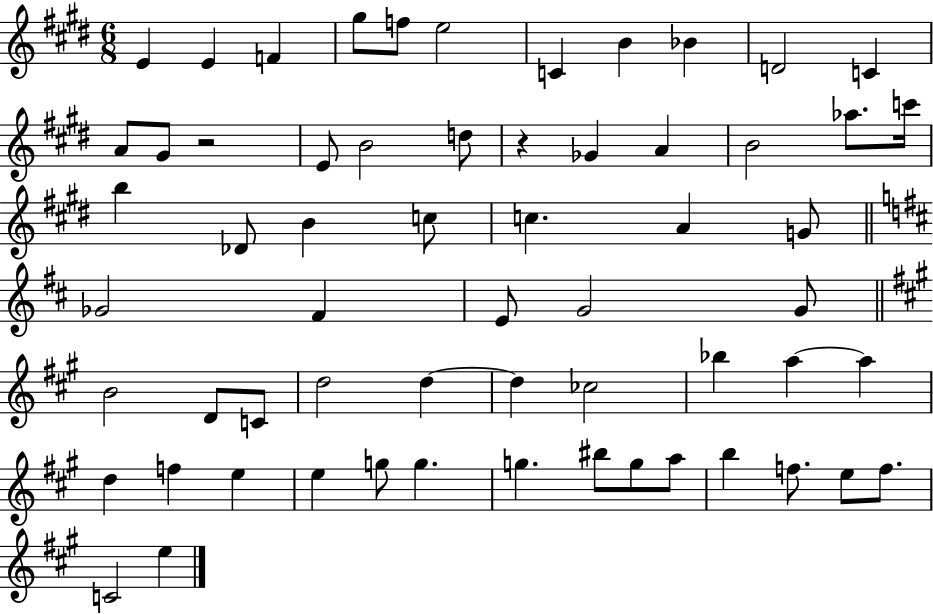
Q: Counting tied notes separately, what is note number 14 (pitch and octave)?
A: E4